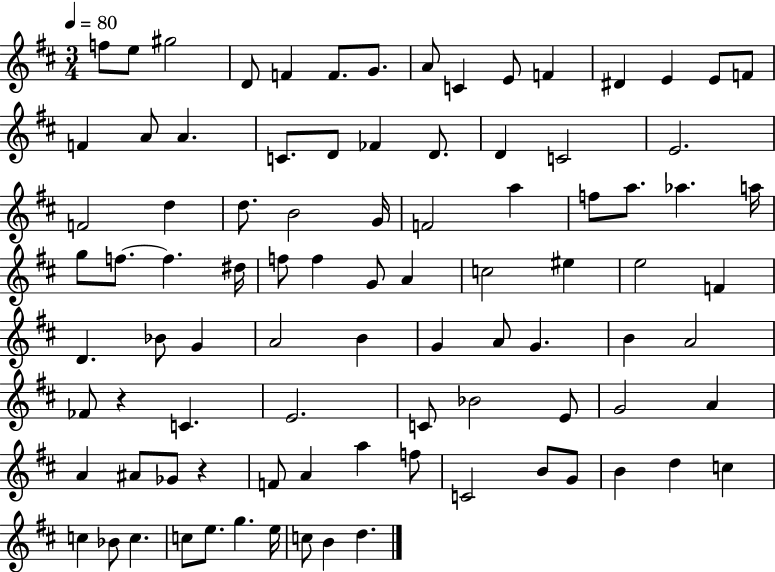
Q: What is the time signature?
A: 3/4